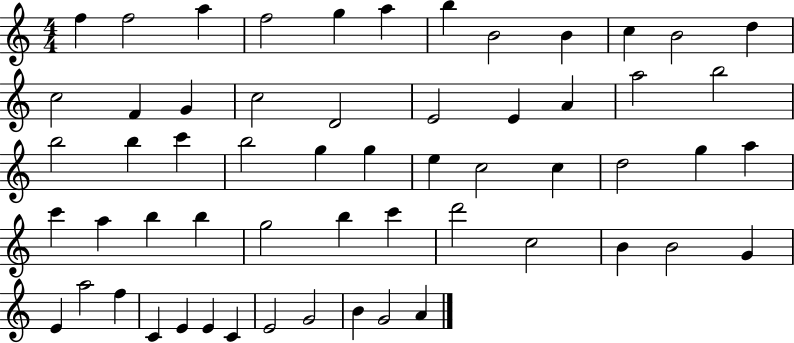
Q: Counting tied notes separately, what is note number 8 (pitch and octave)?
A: B4